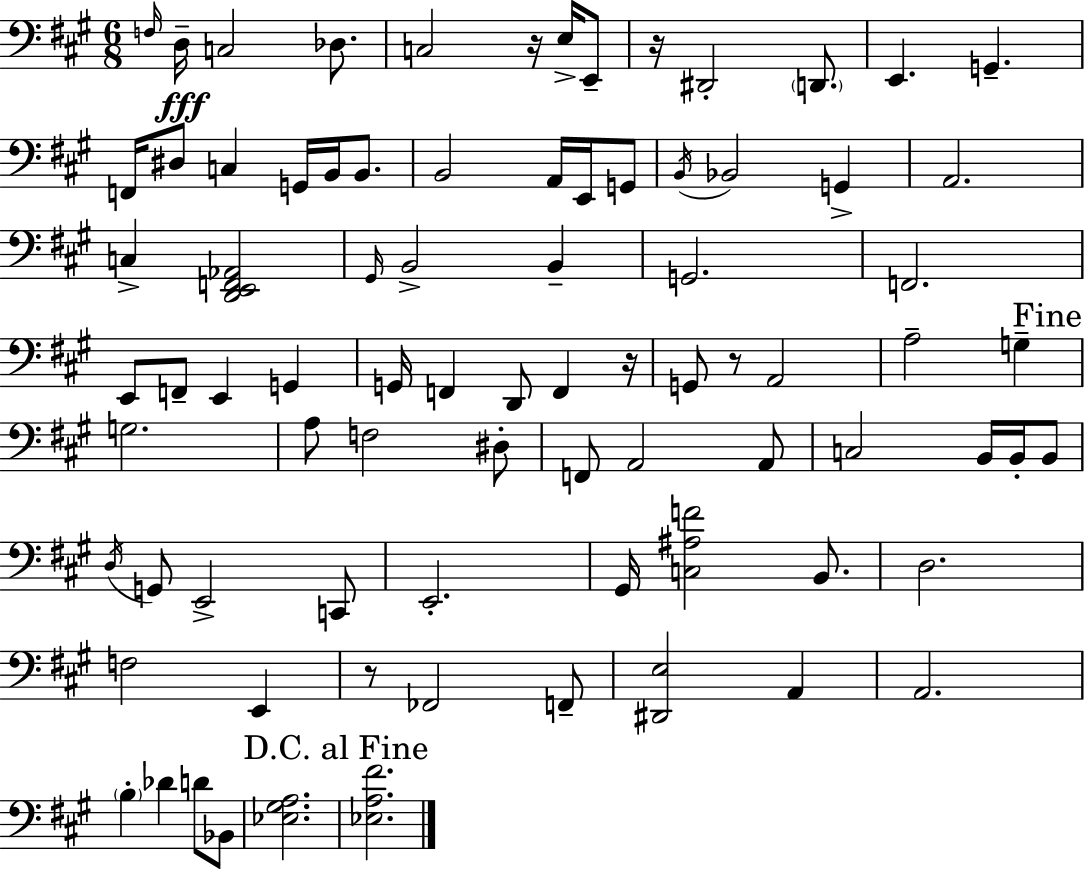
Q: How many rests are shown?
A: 5